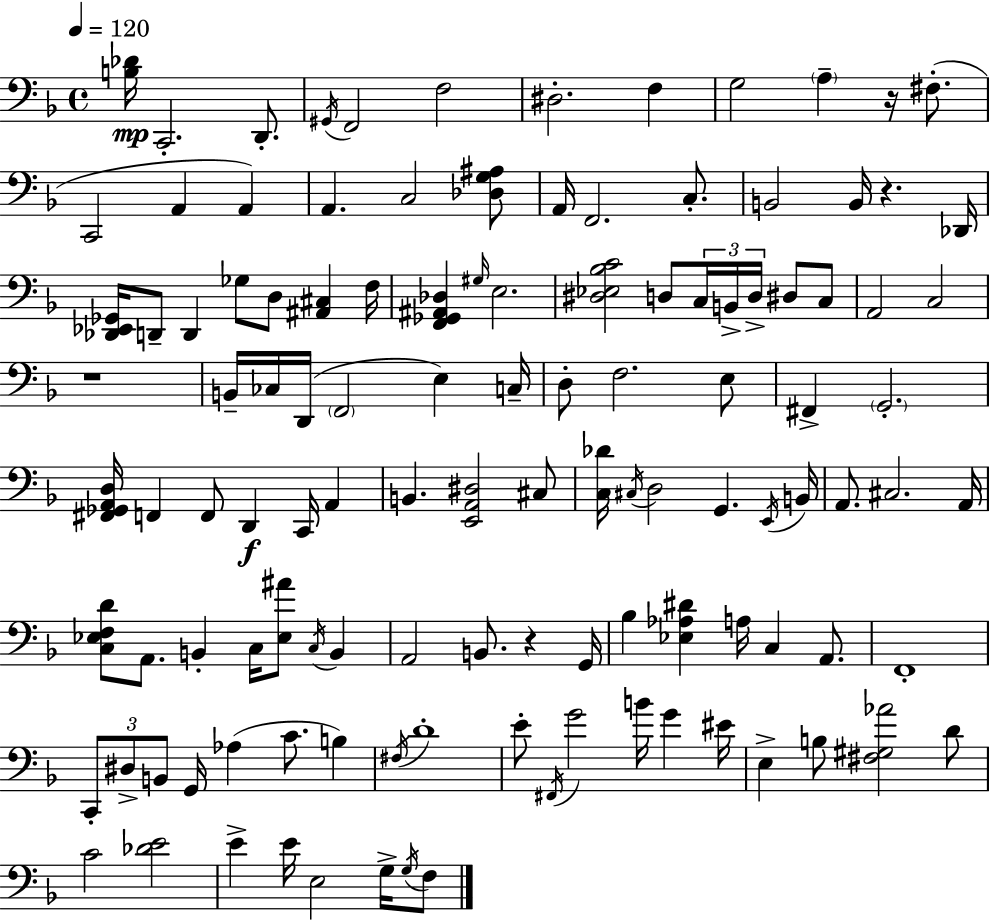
{
  \clef bass
  \time 4/4
  \defaultTimeSignature
  \key d \minor
  \tempo 4 = 120
  <b des'>16\mp c,2.-. d,8.-. | \acciaccatura { gis,16 } f,2 f2 | dis2.-. f4 | g2 \parenthesize a4-- r16 fis8.-.( | \break c,2 a,4 a,4) | a,4. c2 <des g ais>8 | a,16 f,2. c8.-. | b,2 b,16 r4. des,16 | \break <des, ees, ges,>16 d,8-- d,4 ges8 d8 <ais, cis>4 f16 | <f, ges, ais, des>4 \grace { gis16 } e2. | <dis ees bes c'>2 d8 \tuplet 3/2 { c16 b,16-> d16-> } dis8 c8 | a,2 c2 | \break r1 | b,16-- ces16 d,16( \parenthesize f,2 e4) c16-- | d8-. f2. e8 | fis,4-> \parenthesize g,2.-. | \break <fis, ges, a, d>16 f,4 f,8 d,4\f c,16 a,4 | b,4. <e, a, dis>2 cis8 | <c des'>16 \acciaccatura { cis16 } d2 g,4. \acciaccatura { e,16 } b,16 | a,8. cis2. a,16 | \break <c ees f d'>8 a,8. b,4-. c16 <ees ais'>8 \acciaccatura { c16 } b,4 | a,2 b,8. r4 g,16 | bes4 <ees aes dis'>4 a16 c4 a,8. | f,1-. | \break \tuplet 3/2 { c,8-. dis8-> b,8 } g,16 aes4( c'8. b4) | \acciaccatura { fis16 } d'1-. | e'8-. \acciaccatura { fis,16 } g'2 b'16 g'4 eis'16 | e4-> b8 <fis gis aes'>2 d'8 | \break c'2 <des' e'>2 | e'4-> e'16 e2 g16-> \acciaccatura { g16 } f8 | \bar "|."
}